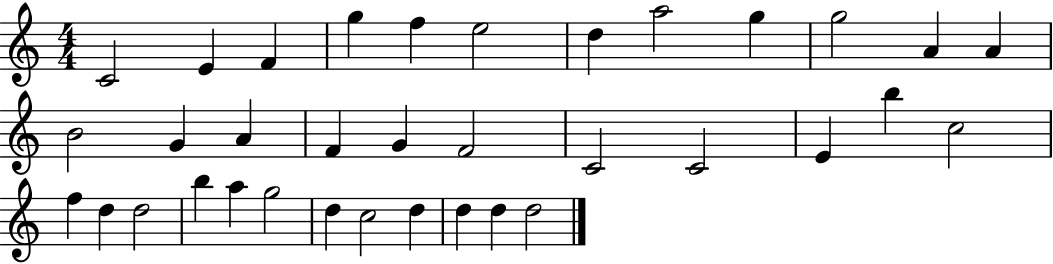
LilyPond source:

{
  \clef treble
  \numericTimeSignature
  \time 4/4
  \key c \major
  c'2 e'4 f'4 | g''4 f''4 e''2 | d''4 a''2 g''4 | g''2 a'4 a'4 | \break b'2 g'4 a'4 | f'4 g'4 f'2 | c'2 c'2 | e'4 b''4 c''2 | \break f''4 d''4 d''2 | b''4 a''4 g''2 | d''4 c''2 d''4 | d''4 d''4 d''2 | \break \bar "|."
}